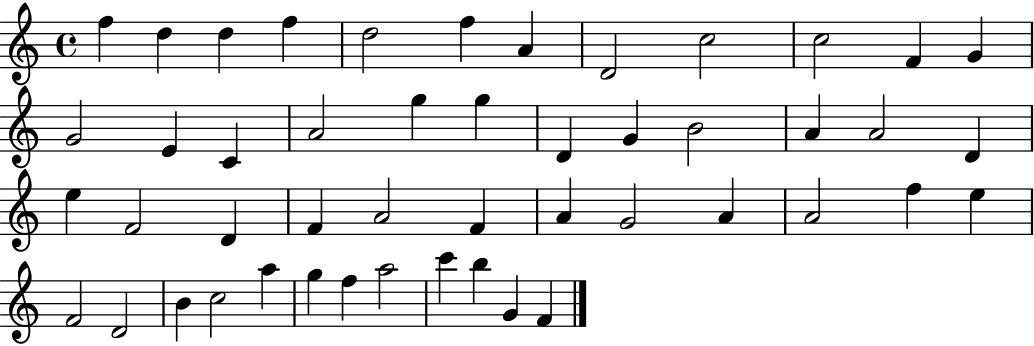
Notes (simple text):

F5/q D5/q D5/q F5/q D5/h F5/q A4/q D4/h C5/h C5/h F4/q G4/q G4/h E4/q C4/q A4/h G5/q G5/q D4/q G4/q B4/h A4/q A4/h D4/q E5/q F4/h D4/q F4/q A4/h F4/q A4/q G4/h A4/q A4/h F5/q E5/q F4/h D4/h B4/q C5/h A5/q G5/q F5/q A5/h C6/q B5/q G4/q F4/q